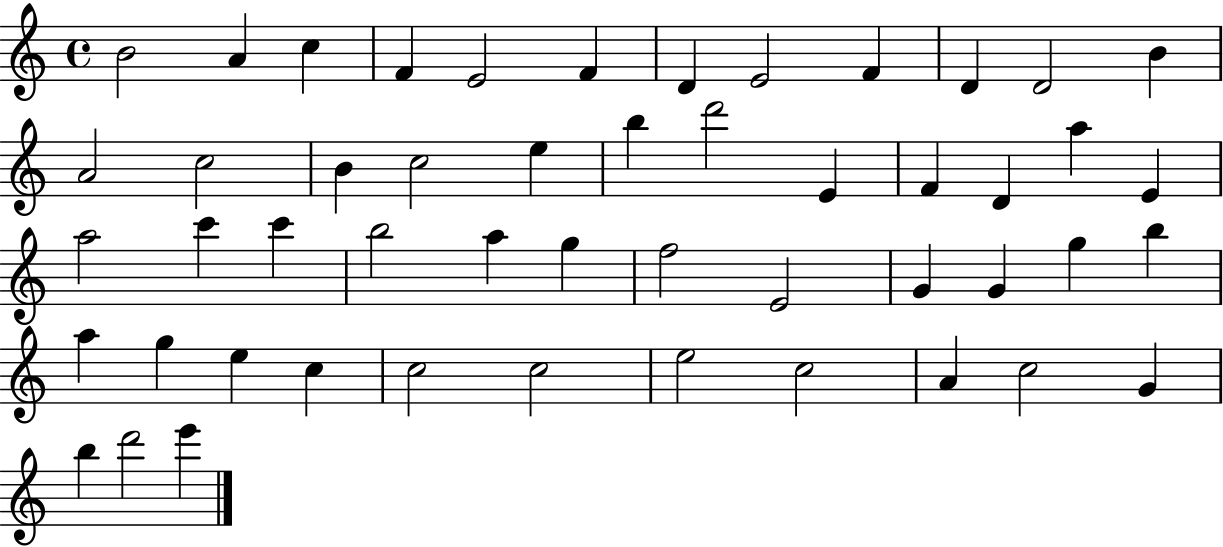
B4/h A4/q C5/q F4/q E4/h F4/q D4/q E4/h F4/q D4/q D4/h B4/q A4/h C5/h B4/q C5/h E5/q B5/q D6/h E4/q F4/q D4/q A5/q E4/q A5/h C6/q C6/q B5/h A5/q G5/q F5/h E4/h G4/q G4/q G5/q B5/q A5/q G5/q E5/q C5/q C5/h C5/h E5/h C5/h A4/q C5/h G4/q B5/q D6/h E6/q